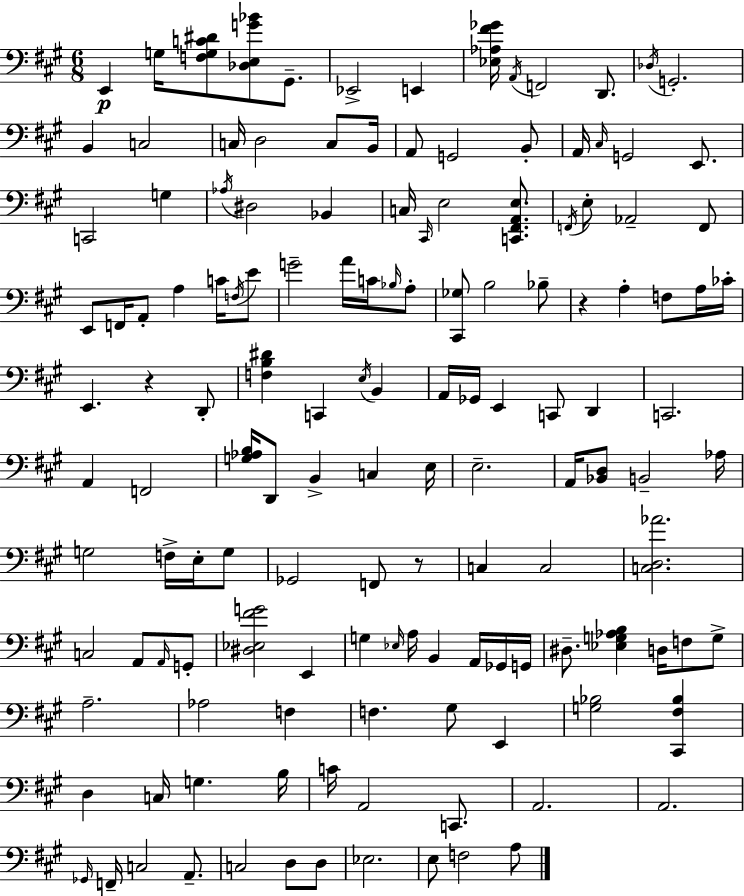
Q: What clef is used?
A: bass